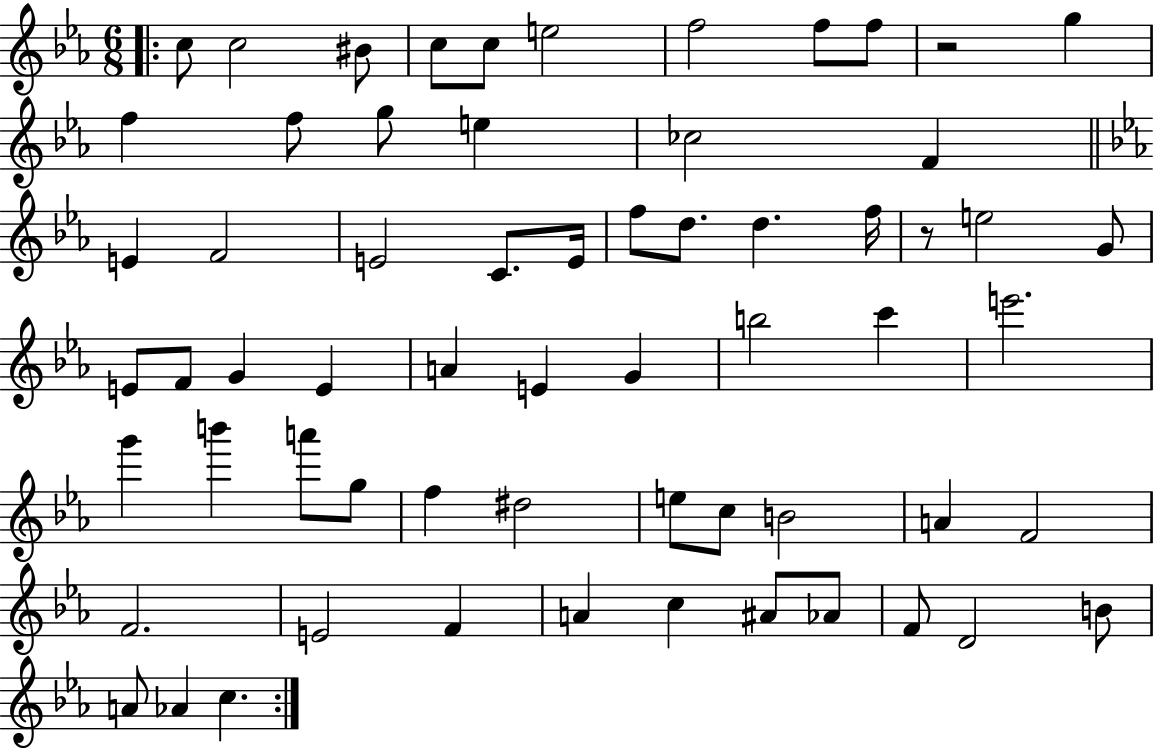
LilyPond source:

{
  \clef treble
  \numericTimeSignature
  \time 6/8
  \key ees \major
  \repeat volta 2 { \bar ".|:" c''8 c''2 bis'8 | c''8 c''8 e''2 | f''2 f''8 f''8 | r2 g''4 | \break f''4 f''8 g''8 e''4 | ces''2 f'4 | \bar "||" \break \key ees \major e'4 f'2 | e'2 c'8. e'16 | f''8 d''8. d''4. f''16 | r8 e''2 g'8 | \break e'8 f'8 g'4 e'4 | a'4 e'4 g'4 | b''2 c'''4 | e'''2. | \break g'''4 b'''4 a'''8 g''8 | f''4 dis''2 | e''8 c''8 b'2 | a'4 f'2 | \break f'2. | e'2 f'4 | a'4 c''4 ais'8 aes'8 | f'8 d'2 b'8 | \break a'8 aes'4 c''4. | }
}